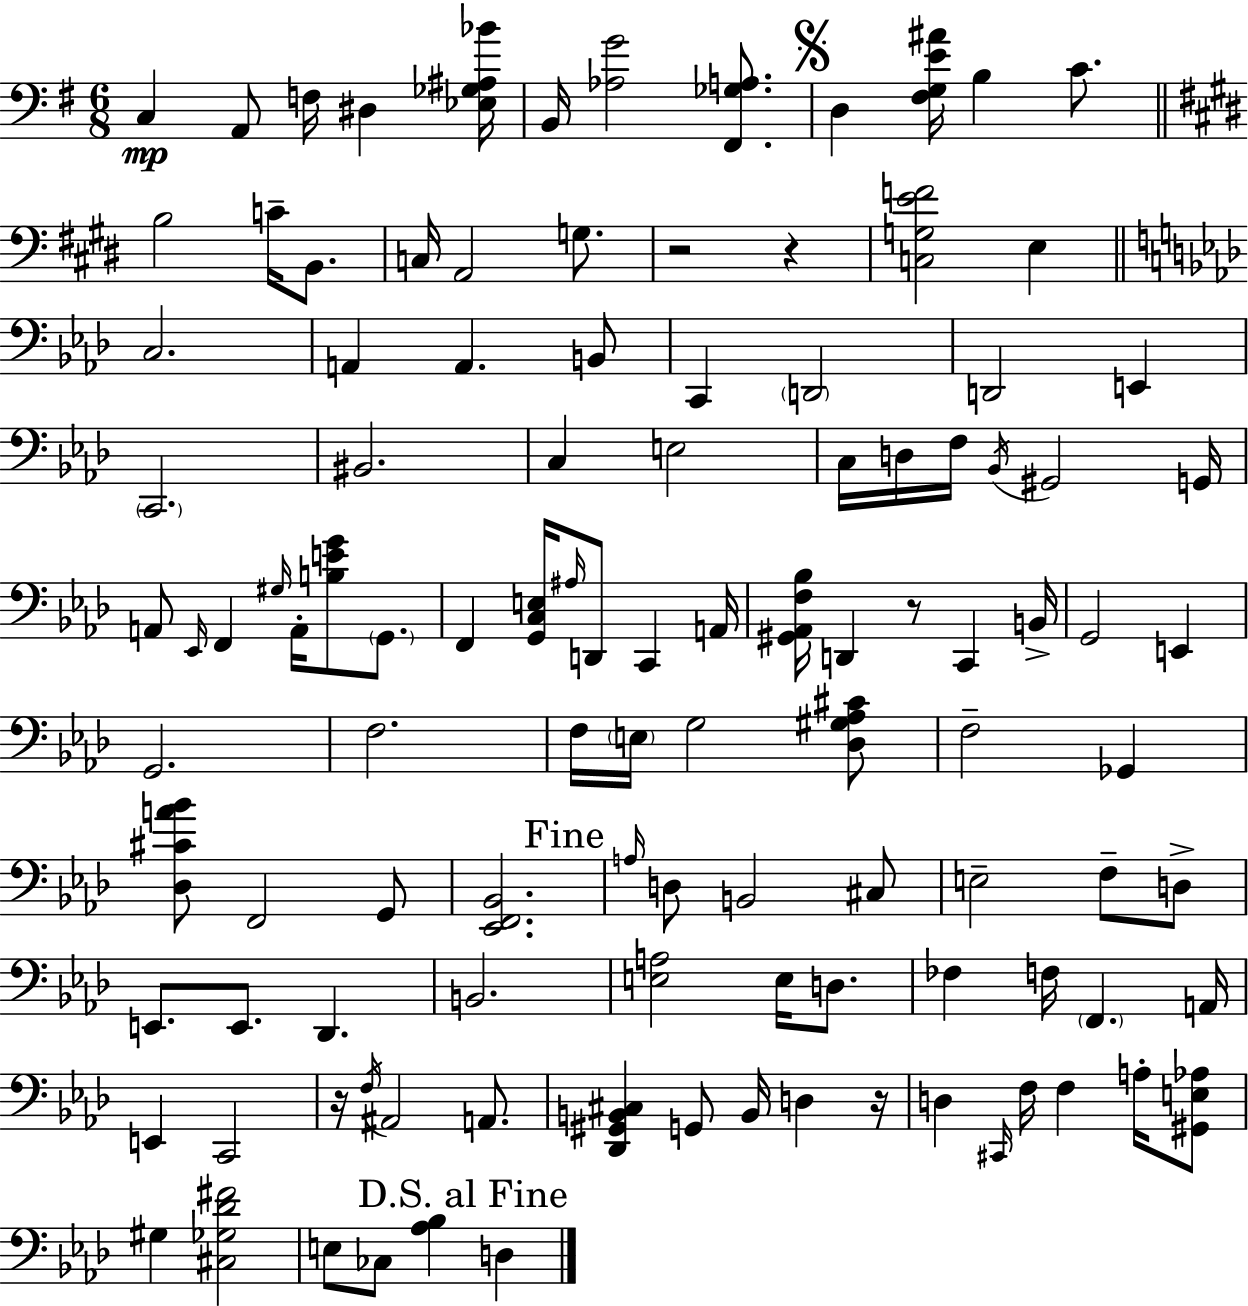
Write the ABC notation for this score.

X:1
T:
M:6/8
L:1/8
K:Em clef=bass
!mp!C,2 A,, =F,/2 ^D,2 [_E,_G,^A,_B]/2 | B,,/2 [_A,G]4 [F,,_G,=A,]3/2 !segno!| D,2 [F,G,E^A]/2 B,2 C3/2 ||
K:E clef=bass
B,4 !tenuto!=C/2 B,,3/2 | =C,/2 A,,4 =G,3/2 | z4 z2 | [=C,=G,E=F]4 E,2 ||
K:Ab clef=bass
C,6 | =A,,2 =A,,3 =B,, | C,,2 =D,,4 | =D,,4 =E,,2 |
C,,6 | ^B,,6 | C,2 =E,4 | C,/2 =D,/2 F,/2 {/B,,/2} ^G,,4 =G,,/2 |
=A,, {E,,/2} F,,2 {^G,/2} .=A,,/2 [=B,=E=G] =G,,3/2 | F,,2 [G,,C,=E,]/2 {^A,/2} =D,, C,,2 =A,,/2 | [^G,,A,,F,B,]/2 =D,,2 z C,,2 !accent!=B,,/2 | G,,4 =E,,2 |
G,,6 | F,6 | F,/2 =E,/2 G,4 [D,^G,A,^C] | !tenuto!F,4 _G,,2 |
[D,^C=AB] F,,4 G,, | [E,,F,,B,,]6 "^Fine"| {=A,/2} =D, =B,,4 ^C, | !tenuto!=E,4 !tenuto!F, !accent!=D, |
=E,,3/2 =E,,3/2 D,,3 | =B,,6 | [=E,=A,]4 =E,/2 =D,3/2 | _F,2 =F,/2 =F,,3 =A,,/2 |
=E,,2 C,,4 | z/2 {/F,/2} ^A,,4 =A,,3/2 | [D,,^G,,=B,,^C,]2 =G,, =B,,/2 =D,2 z/2 | =D,2 {^C,,/2} F,/2 F,2 .=A,/2 [^G,,=E,_A,] |
^G,2 [^C,_G,D^F]4 | =E, _C, [A,B,]2 =D,2 "^D.S. al Fine"|]